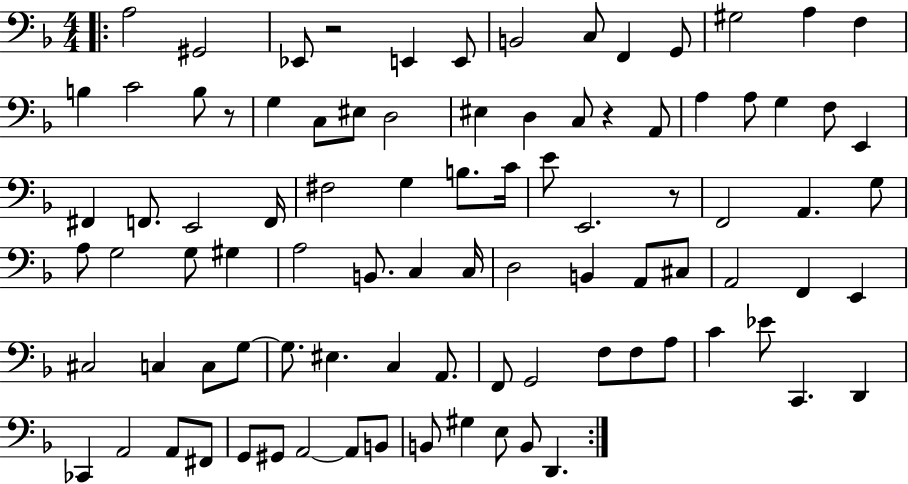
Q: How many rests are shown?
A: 4